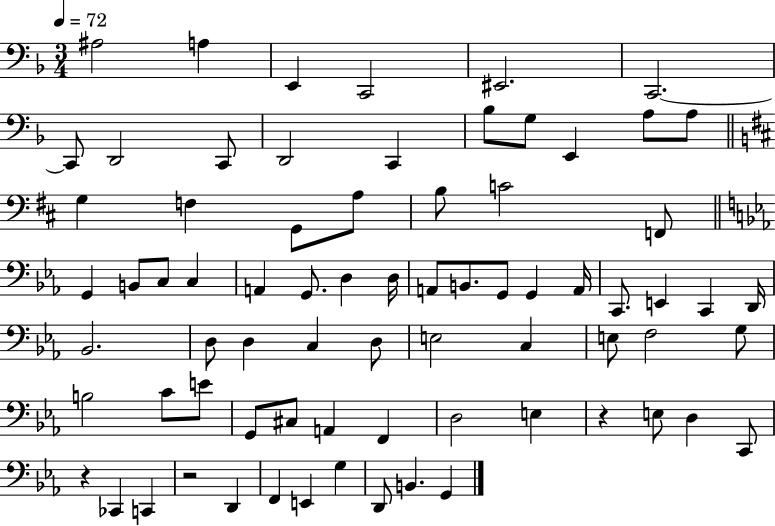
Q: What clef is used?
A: bass